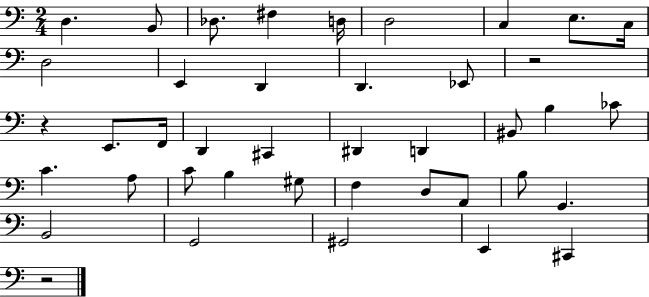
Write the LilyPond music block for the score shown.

{
  \clef bass
  \numericTimeSignature
  \time 2/4
  \key c \major
  d4. b,8 | des8. fis4 d16 | d2 | c4 e8. c16 | \break d2 | e,4 d,4 | d,4. ees,8 | r2 | \break r4 e,8. f,16 | d,4 cis,4 | dis,4 d,4 | bis,8 b4 ces'8 | \break c'4. a8 | c'8 b4 gis8 | f4 d8 a,8 | b8 g,4. | \break b,2 | g,2 | gis,2 | e,4 cis,4 | \break r2 | \bar "|."
}